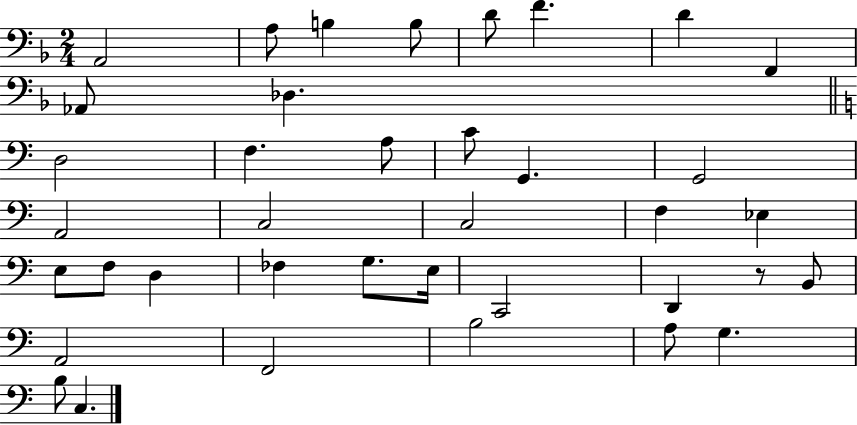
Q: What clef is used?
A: bass